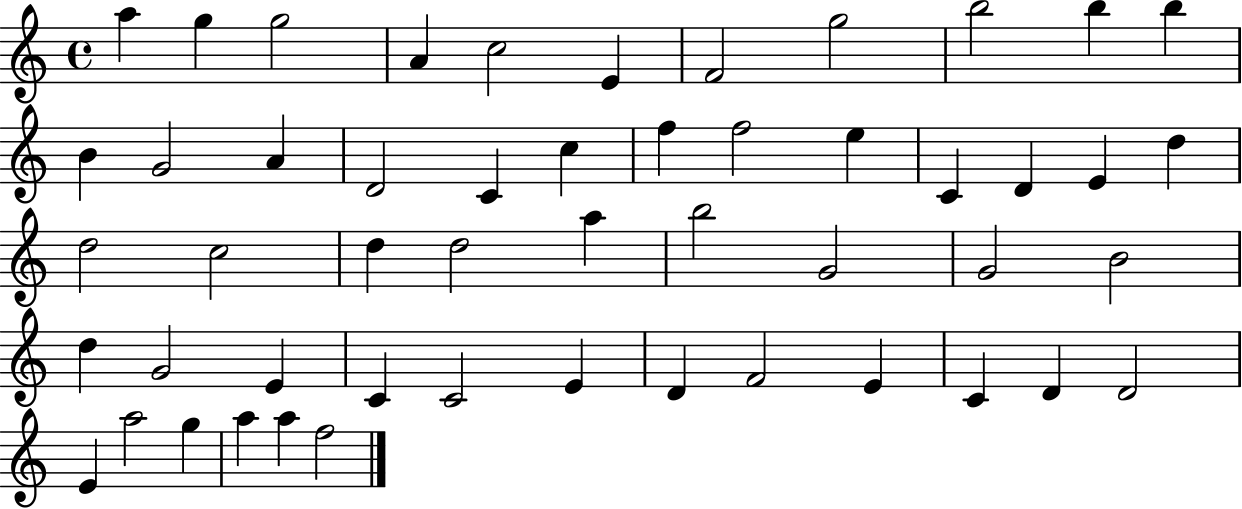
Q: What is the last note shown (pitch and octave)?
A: F5